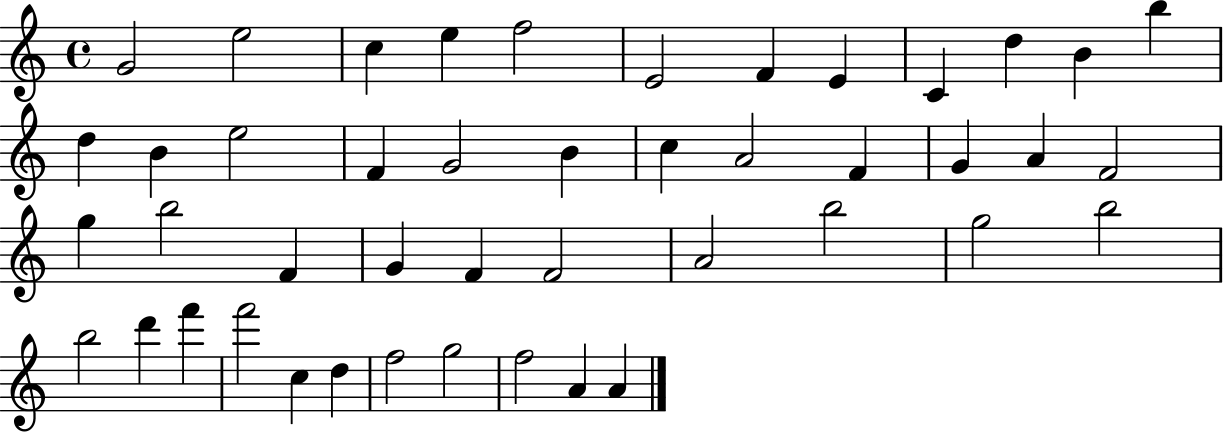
{
  \clef treble
  \time 4/4
  \defaultTimeSignature
  \key c \major
  g'2 e''2 | c''4 e''4 f''2 | e'2 f'4 e'4 | c'4 d''4 b'4 b''4 | \break d''4 b'4 e''2 | f'4 g'2 b'4 | c''4 a'2 f'4 | g'4 a'4 f'2 | \break g''4 b''2 f'4 | g'4 f'4 f'2 | a'2 b''2 | g''2 b''2 | \break b''2 d'''4 f'''4 | f'''2 c''4 d''4 | f''2 g''2 | f''2 a'4 a'4 | \break \bar "|."
}